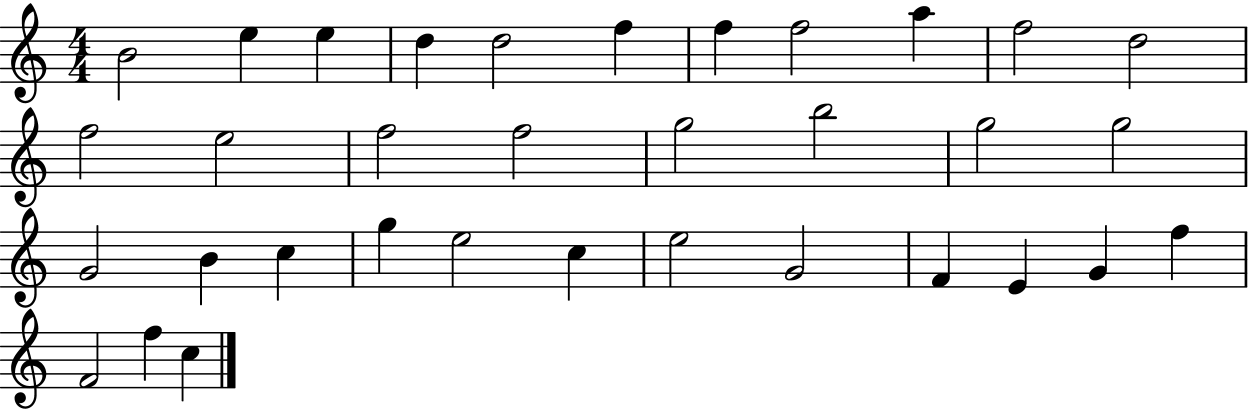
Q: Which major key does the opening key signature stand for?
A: C major